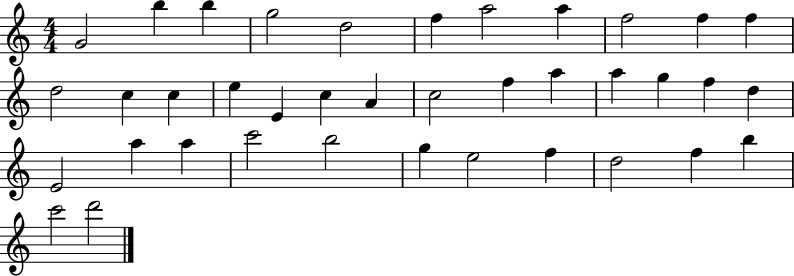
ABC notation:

X:1
T:
M:4/4
L:1/8
K:C
G4 b2 b2 | g4 d4 | f2 a4 a2 | f4 f2 f2 |
d4 c2 c2 | e2 E2 c2 A2 | c4 f2 a2 | a2 g2 f2 d2 |
E4 a2 a2 | c'4 b4 | g2 e4 f2 | d4 f2 b2 |
c'4 d'4 |]